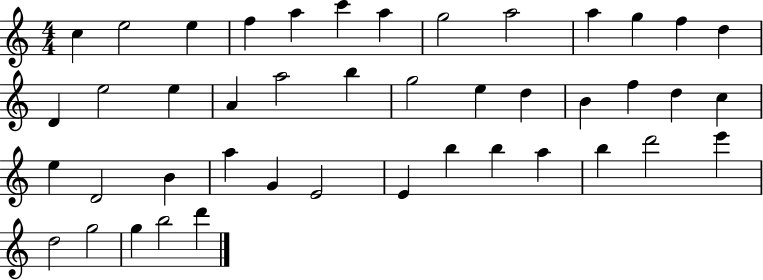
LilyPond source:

{
  \clef treble
  \numericTimeSignature
  \time 4/4
  \key c \major
  c''4 e''2 e''4 | f''4 a''4 c'''4 a''4 | g''2 a''2 | a''4 g''4 f''4 d''4 | \break d'4 e''2 e''4 | a'4 a''2 b''4 | g''2 e''4 d''4 | b'4 f''4 d''4 c''4 | \break e''4 d'2 b'4 | a''4 g'4 e'2 | e'4 b''4 b''4 a''4 | b''4 d'''2 e'''4 | \break d''2 g''2 | g''4 b''2 d'''4 | \bar "|."
}